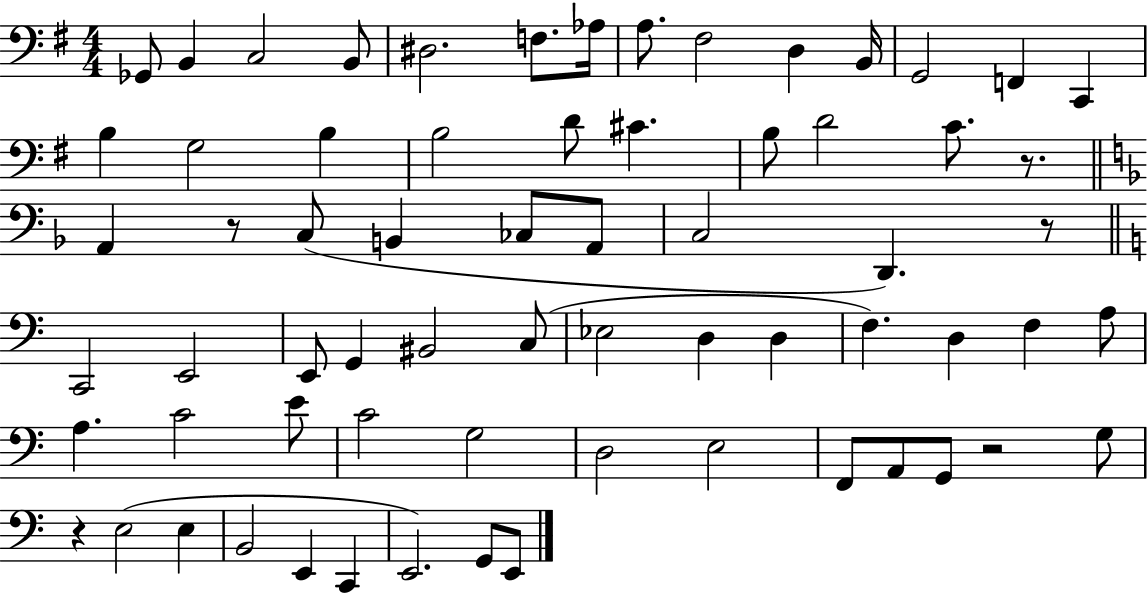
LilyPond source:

{
  \clef bass
  \numericTimeSignature
  \time 4/4
  \key g \major
  ges,8 b,4 c2 b,8 | dis2. f8. aes16 | a8. fis2 d4 b,16 | g,2 f,4 c,4 | \break b4 g2 b4 | b2 d'8 cis'4. | b8 d'2 c'8. r8. | \bar "||" \break \key d \minor a,4 r8 c8( b,4 ces8 a,8 | c2 d,4.) r8 | \bar "||" \break \key a \minor c,2 e,2 | e,8 g,4 bis,2 c8( | ees2 d4 d4 | f4.) d4 f4 a8 | \break a4. c'2 e'8 | c'2 g2 | d2 e2 | f,8 a,8 g,8 r2 g8 | \break r4 e2( e4 | b,2 e,4 c,4 | e,2.) g,8 e,8 | \bar "|."
}